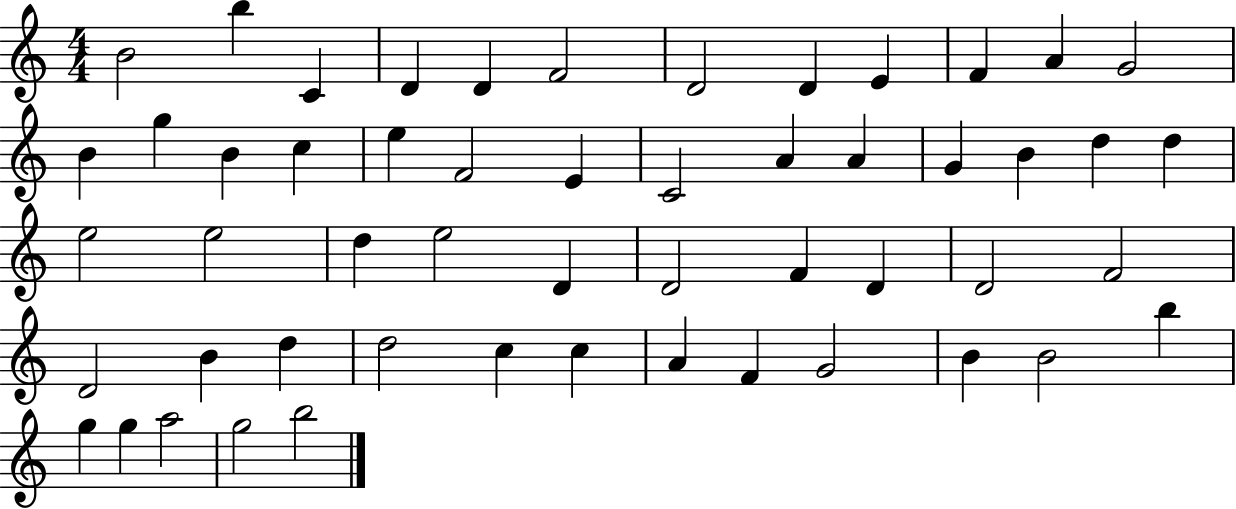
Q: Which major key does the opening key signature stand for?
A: C major